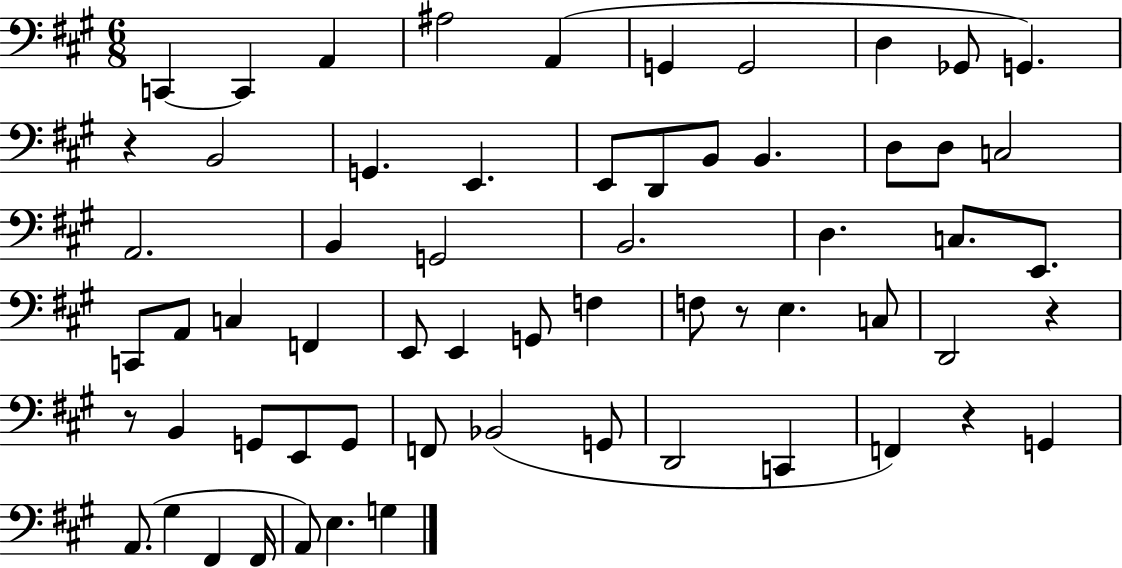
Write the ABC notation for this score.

X:1
T:
M:6/8
L:1/8
K:A clef=bass
=C,,2- =C,,2 A,,2 | ^A,4 (=A,,2 | =G,,2 =G,,4 | D,2 _G,, =G,,3) |
z2 B,,4 | =G,,3 E,,3 | E,, D,, B,, B,,3 | D, D, =C,4 |
A,,6 | B,,2 =G,,4 | B,,6 | D,3 =C,3/2 E,,3/2 |
=C,, A,, =C,2 =F,,2 | E,, E,,2 =G,, =F,2 | =F, z E,3 =C, | D,,4 z2 |
z B,,2 =G,, E,, =G,, | =F,, (_B,,4 =G,, | D,,4 =C,,2 | =F,,2) z2 =G,,2 |
(A,,3/2 G,2 F,,2 F,,/2 | A,,) E,3 =G,2 |]